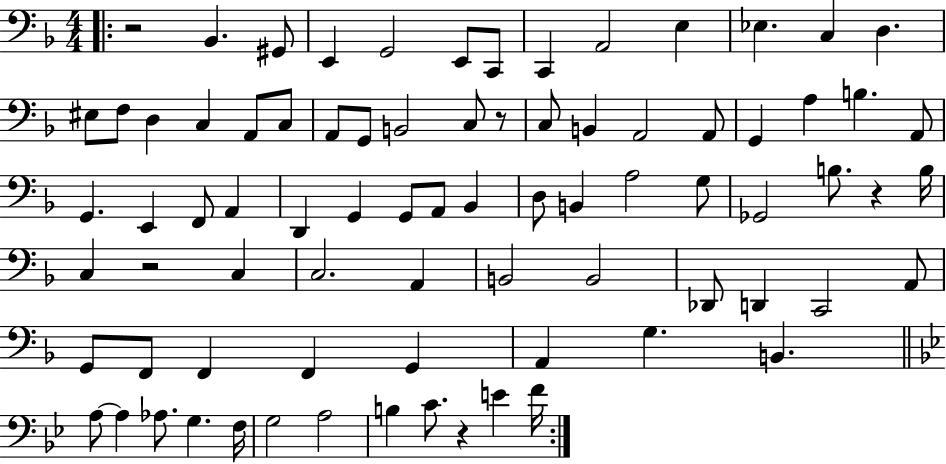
R/h Bb2/q. G#2/e E2/q G2/h E2/e C2/e C2/q A2/h E3/q Eb3/q. C3/q D3/q. E#3/e F3/e D3/q C3/q A2/e C3/e A2/e G2/e B2/h C3/e R/e C3/e B2/q A2/h A2/e G2/q A3/q B3/q. A2/e G2/q. E2/q F2/e A2/q D2/q G2/q G2/e A2/e Bb2/q D3/e B2/q A3/h G3/e Gb2/h B3/e. R/q B3/s C3/q R/h C3/q C3/h. A2/q B2/h B2/h Db2/e D2/q C2/h A2/e G2/e F2/e F2/q F2/q G2/q A2/q G3/q. B2/q. A3/e A3/q Ab3/e. G3/q. F3/s G3/h A3/h B3/q C4/e. R/q E4/q F4/s